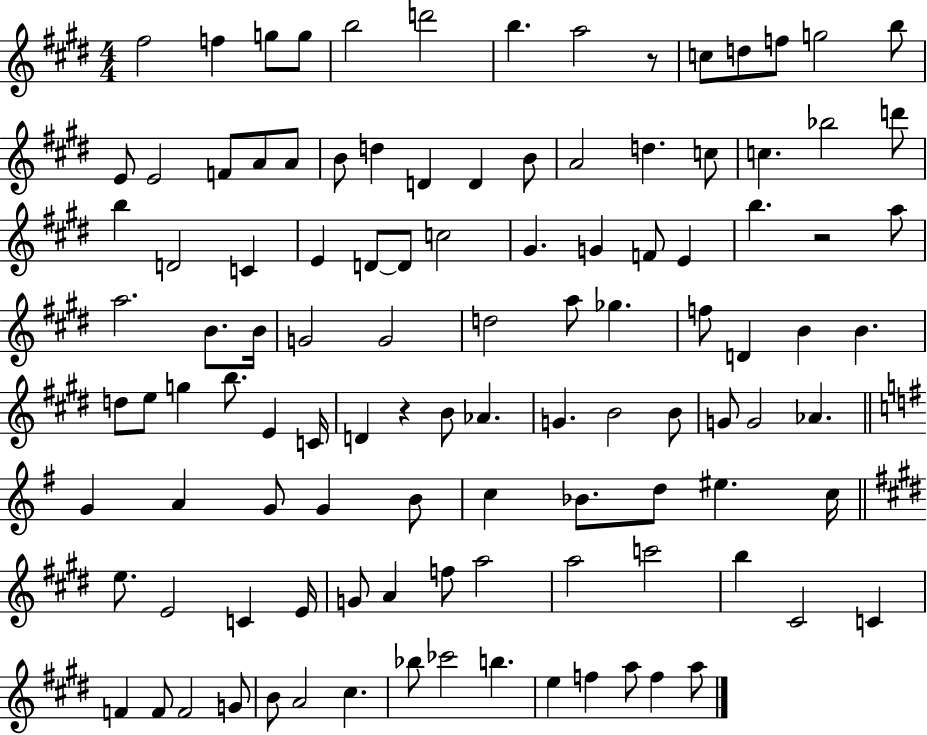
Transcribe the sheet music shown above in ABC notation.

X:1
T:
M:4/4
L:1/8
K:E
f4 =f2 =g =g | b4 =d'4 | b3 a4 z | =c =d =f =g4 b |
E E4 =F A A | B =d2 =D2 =D2 B | A4 =d3 =c | =c3 _b4 =d' |
b2 =D4 =C2 | E2 =D- =D =c4 | G3 =G2 =F E2 | b3 z4 a |
a6 B3/2 B/2 | =G4 =G4 | =d4 a _g3 | =f =D2 B2 B3 |
=d e =g2 b3/2 E2 =C/2 | =D2 z2 B _A3 | =G3 B4 B | =G =G4 _A3 ||
K:Em
G2 A2 G G2 B | c2 _B3/2 d ^e3 c/2 ||
K:E
e3/2 E4 =C2 E/2 | =G A2 =f a4 | a4 =c'4 | b2 C4 =C2 |
=F2 =F =F4 =G | B A4 c3 | _b _c'4 =b3 | e2 =f2 a =f2 a |]